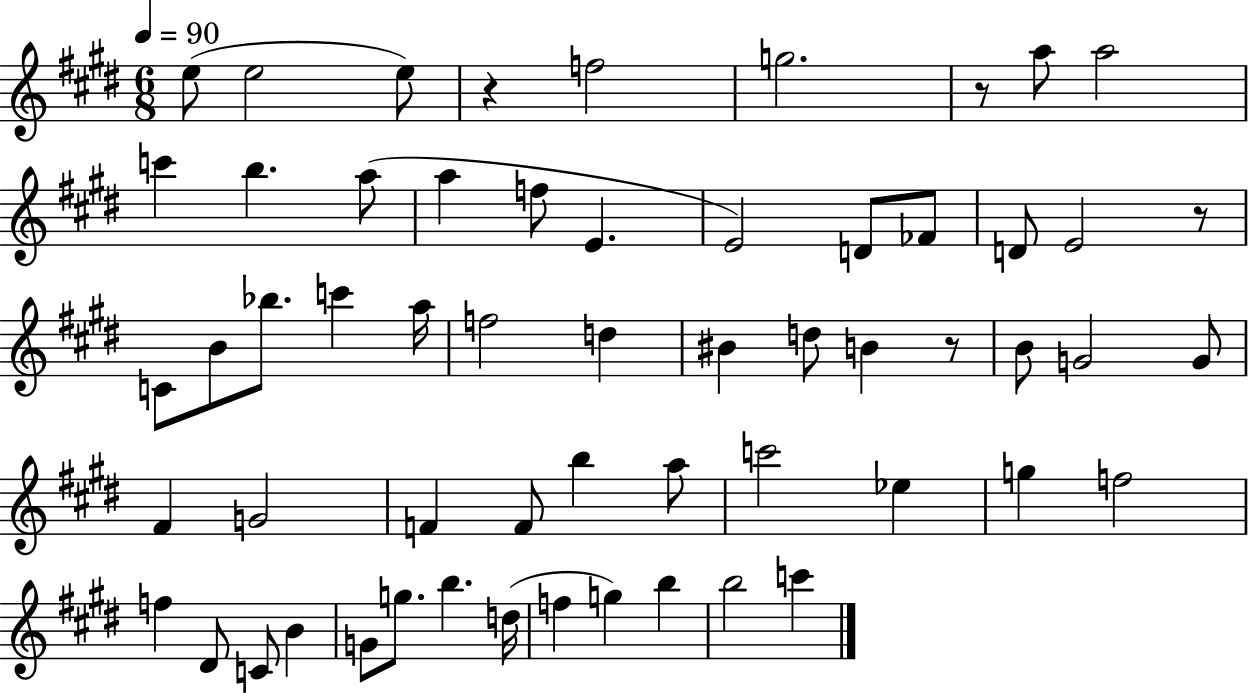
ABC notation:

X:1
T:
M:6/8
L:1/8
Q:1/4=90
K:E
(e e4 e) | z2 =f4 | =g6 | z a a4 |
=c'2 b3 (a | a2 =f E3 | E4) =D _F | =D E4 z |
=C B _b3/2 =c'2 a/2 | =f4 =d2 | ^B2 =d =B2 z | B =G4 =G |
F2 =G4 | =F2 =F b2 a | =c'4 _e2 | =g2 =f4 |
=f2 D =C B2 | =G =g3/2 b3 (=d/2 | =f2 =g2) b2 | b4 =c'2 |]